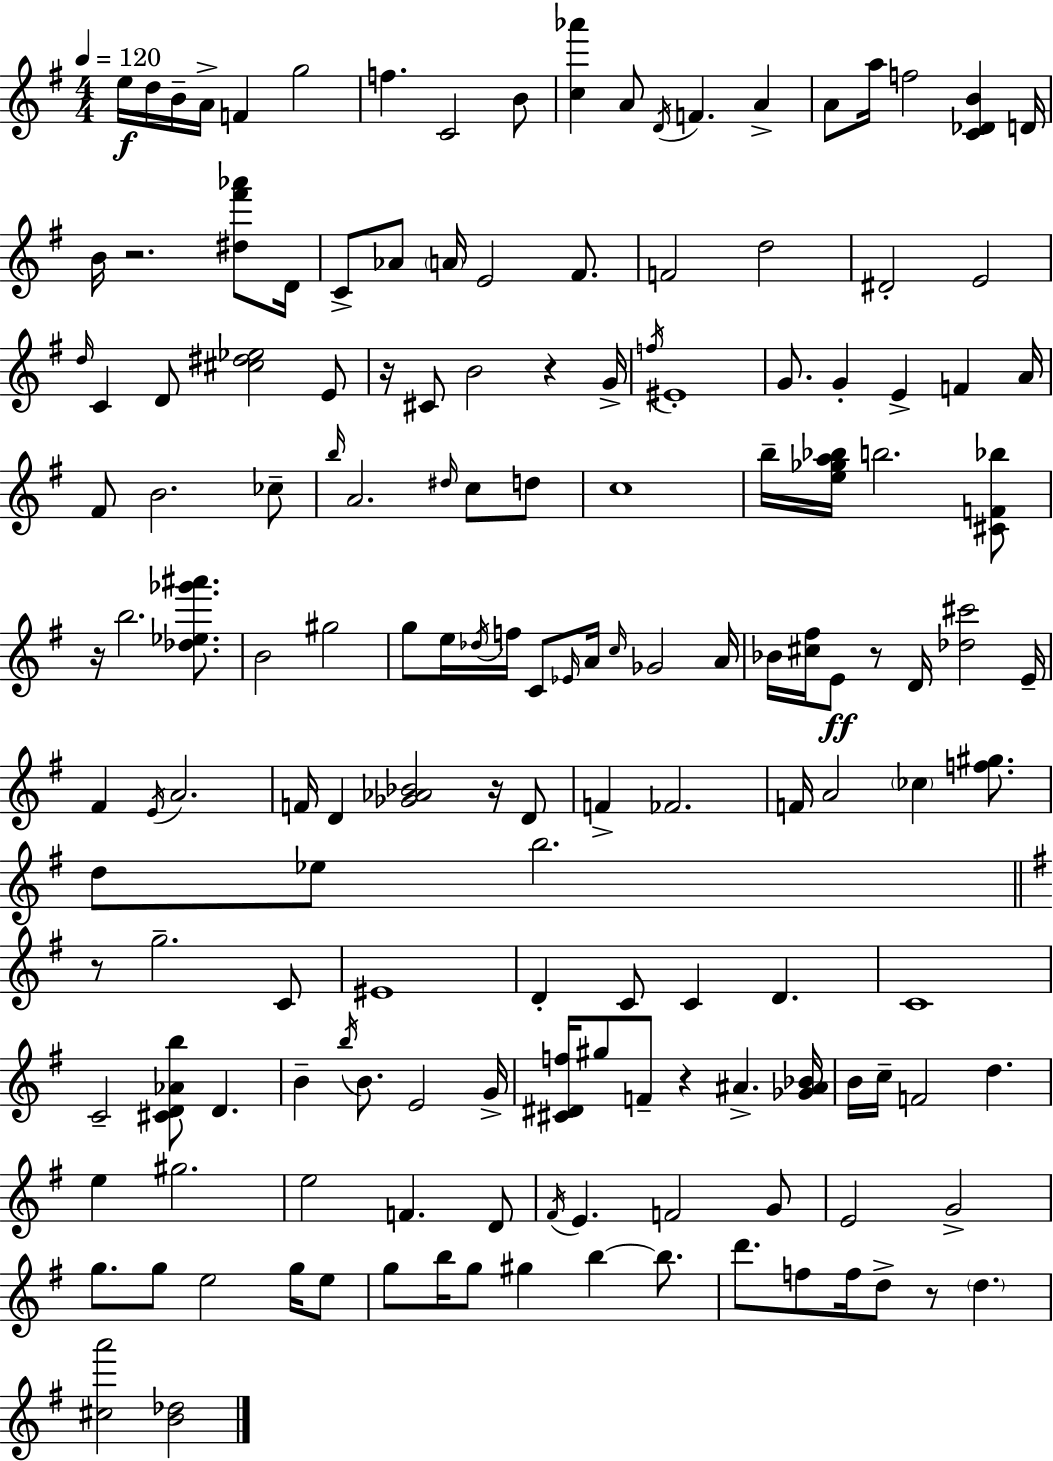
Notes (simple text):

E5/s D5/s B4/s A4/s F4/q G5/h F5/q. C4/h B4/e [C5,Ab6]/q A4/e {D4/s} F4/q. A4/q A4/e A5/s F5/h [C4,Db4,B4]/q D4/s B4/s R/h. [D#5,F#6,Ab6]/e D4/s C4/e Ab4/e A4/s E4/h F#4/e. F4/h D5/h D#4/h E4/h {D5/s} C4/q D4/e [C#5,D#5,Eb5]/h E4/e R/s C#4/e B4/h R/q G4/s {F5/s} E#4/w G4/e. G4/q E4/q F4/q A4/s F#4/e B4/h. Cb5/e {B5/s} A4/h. {D#5/s} C5/e D5/e C5/w B5/s [E5,Gb5,A5,Bb5]/s B5/h. [C#4,F4,Bb5]/e R/s B5/h. [Db5,Eb5,Gb6,A#6]/e. B4/h G#5/h G5/e E5/s {Db5/s} F5/s C4/e {Eb4/s} A4/s {C5/s} Gb4/h A4/s Bb4/s [C#5,F#5]/s E4/e R/e D4/s [Db5,C#6]/h E4/s F#4/q {E4/s} A4/h. F4/s D4/q [Gb4,Ab4,Bb4]/h R/s D4/e F4/q Fb4/h. F4/s A4/h Cb5/q [F5,G#5]/e. D5/e Eb5/e B5/h. R/e G5/h. C4/e E#4/w D4/q C4/e C4/q D4/q. C4/w C4/h [C#4,D4,Ab4,B5]/e D4/q. B4/q {B5/s} B4/e. E4/h G4/s [C#4,D#4,F5]/s G#5/e F4/e R/q A#4/q. [Gb4,A#4,Bb4]/s B4/s C5/s F4/h D5/q. E5/q G#5/h. E5/h F4/q. D4/e {F#4/s} E4/q. F4/h G4/e E4/h G4/h G5/e. G5/e E5/h G5/s E5/e G5/e B5/s G5/e G#5/q B5/q B5/e. D6/e. F5/e F5/s D5/e R/e D5/q. [C#5,A6]/h [B4,Db5]/h